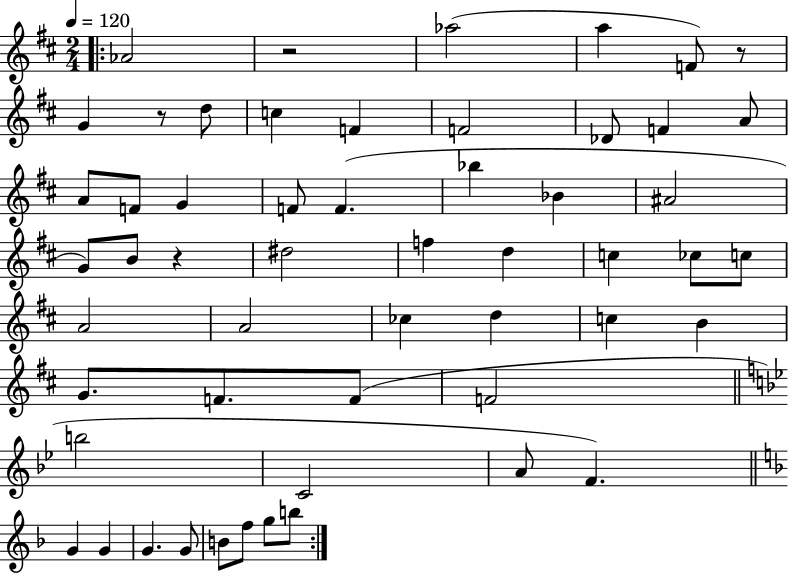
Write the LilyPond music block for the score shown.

{
  \clef treble
  \numericTimeSignature
  \time 2/4
  \key d \major
  \tempo 4 = 120
  \repeat volta 2 { \bar ".|:" aes'2 | r2 | aes''2( | a''4 f'8) r8 | \break g'4 r8 d''8 | c''4 f'4 | f'2 | des'8 f'4 a'8 | \break a'8 f'8 g'4 | f'8 f'4.( | bes''4 bes'4 | ais'2 | \break g'8) b'8 r4 | dis''2 | f''4 d''4 | c''4 ces''8 c''8 | \break a'2 | a'2 | ces''4 d''4 | c''4 b'4 | \break g'8. f'8. f'8( | f'2 | \bar "||" \break \key bes \major b''2 | c'2 | a'8 f'4.) | \bar "||" \break \key f \major g'4 g'4 | g'4. g'8 | b'8 f''8 g''8 b''8 | }
}